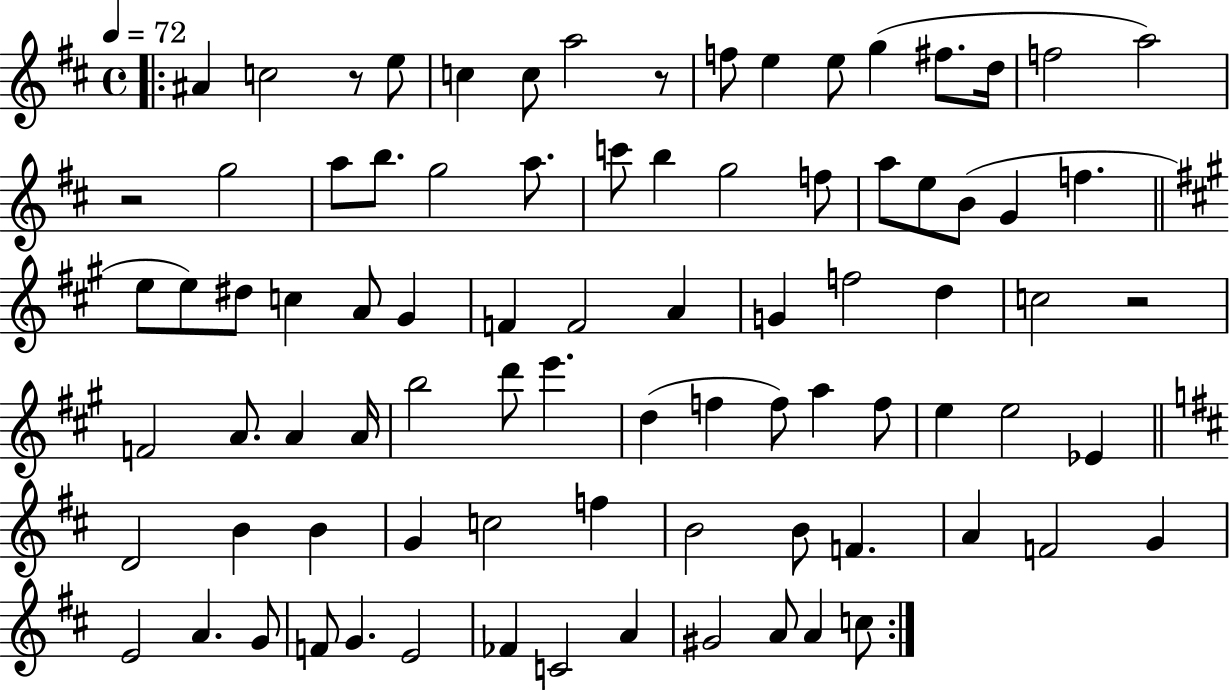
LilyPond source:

{
  \clef treble
  \time 4/4
  \defaultTimeSignature
  \key d \major
  \tempo 4 = 72
  \repeat volta 2 { \bar ".|:" ais'4 c''2 r8 e''8 | c''4 c''8 a''2 r8 | f''8 e''4 e''8 g''4( fis''8. d''16 | f''2 a''2) | \break r2 g''2 | a''8 b''8. g''2 a''8. | c'''8 b''4 g''2 f''8 | a''8 e''8 b'8( g'4 f''4. | \break \bar "||" \break \key a \major e''8 e''8) dis''8 c''4 a'8 gis'4 | f'4 f'2 a'4 | g'4 f''2 d''4 | c''2 r2 | \break f'2 a'8. a'4 a'16 | b''2 d'''8 e'''4. | d''4( f''4 f''8) a''4 f''8 | e''4 e''2 ees'4 | \break \bar "||" \break \key d \major d'2 b'4 b'4 | g'4 c''2 f''4 | b'2 b'8 f'4. | a'4 f'2 g'4 | \break e'2 a'4. g'8 | f'8 g'4. e'2 | fes'4 c'2 a'4 | gis'2 a'8 a'4 c''8 | \break }
}